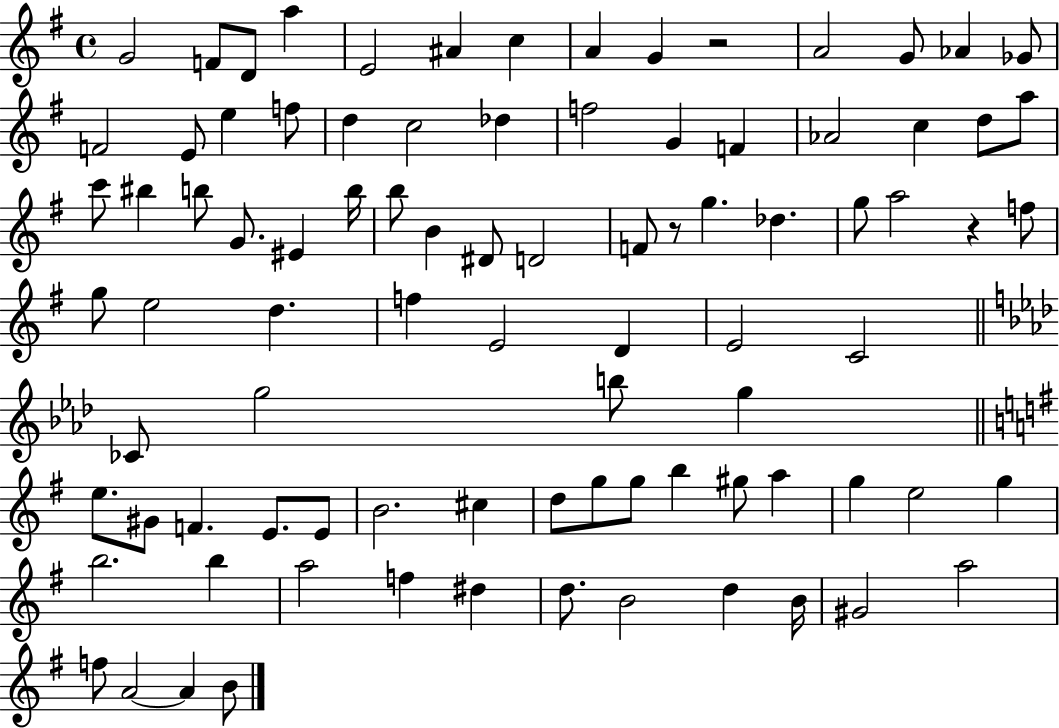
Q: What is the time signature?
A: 4/4